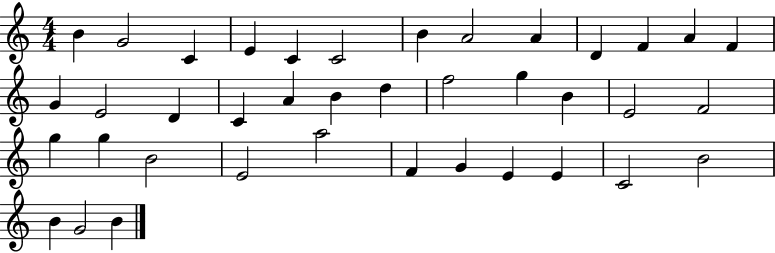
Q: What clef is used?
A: treble